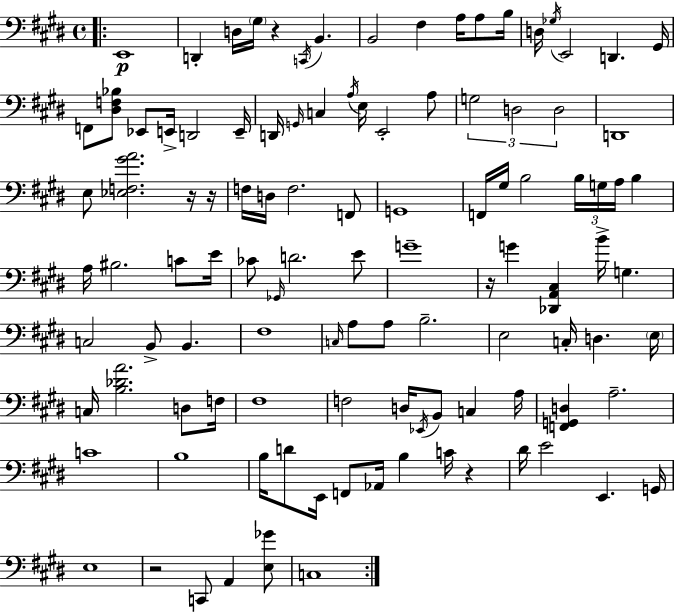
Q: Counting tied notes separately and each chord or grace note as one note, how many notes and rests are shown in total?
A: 109